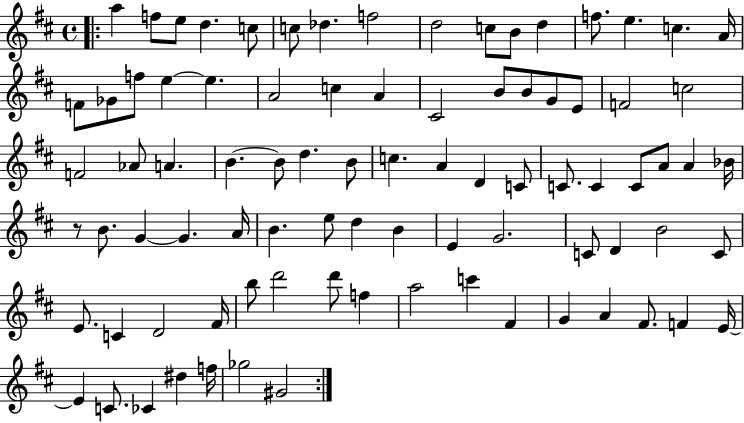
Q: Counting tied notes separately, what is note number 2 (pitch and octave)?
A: F5